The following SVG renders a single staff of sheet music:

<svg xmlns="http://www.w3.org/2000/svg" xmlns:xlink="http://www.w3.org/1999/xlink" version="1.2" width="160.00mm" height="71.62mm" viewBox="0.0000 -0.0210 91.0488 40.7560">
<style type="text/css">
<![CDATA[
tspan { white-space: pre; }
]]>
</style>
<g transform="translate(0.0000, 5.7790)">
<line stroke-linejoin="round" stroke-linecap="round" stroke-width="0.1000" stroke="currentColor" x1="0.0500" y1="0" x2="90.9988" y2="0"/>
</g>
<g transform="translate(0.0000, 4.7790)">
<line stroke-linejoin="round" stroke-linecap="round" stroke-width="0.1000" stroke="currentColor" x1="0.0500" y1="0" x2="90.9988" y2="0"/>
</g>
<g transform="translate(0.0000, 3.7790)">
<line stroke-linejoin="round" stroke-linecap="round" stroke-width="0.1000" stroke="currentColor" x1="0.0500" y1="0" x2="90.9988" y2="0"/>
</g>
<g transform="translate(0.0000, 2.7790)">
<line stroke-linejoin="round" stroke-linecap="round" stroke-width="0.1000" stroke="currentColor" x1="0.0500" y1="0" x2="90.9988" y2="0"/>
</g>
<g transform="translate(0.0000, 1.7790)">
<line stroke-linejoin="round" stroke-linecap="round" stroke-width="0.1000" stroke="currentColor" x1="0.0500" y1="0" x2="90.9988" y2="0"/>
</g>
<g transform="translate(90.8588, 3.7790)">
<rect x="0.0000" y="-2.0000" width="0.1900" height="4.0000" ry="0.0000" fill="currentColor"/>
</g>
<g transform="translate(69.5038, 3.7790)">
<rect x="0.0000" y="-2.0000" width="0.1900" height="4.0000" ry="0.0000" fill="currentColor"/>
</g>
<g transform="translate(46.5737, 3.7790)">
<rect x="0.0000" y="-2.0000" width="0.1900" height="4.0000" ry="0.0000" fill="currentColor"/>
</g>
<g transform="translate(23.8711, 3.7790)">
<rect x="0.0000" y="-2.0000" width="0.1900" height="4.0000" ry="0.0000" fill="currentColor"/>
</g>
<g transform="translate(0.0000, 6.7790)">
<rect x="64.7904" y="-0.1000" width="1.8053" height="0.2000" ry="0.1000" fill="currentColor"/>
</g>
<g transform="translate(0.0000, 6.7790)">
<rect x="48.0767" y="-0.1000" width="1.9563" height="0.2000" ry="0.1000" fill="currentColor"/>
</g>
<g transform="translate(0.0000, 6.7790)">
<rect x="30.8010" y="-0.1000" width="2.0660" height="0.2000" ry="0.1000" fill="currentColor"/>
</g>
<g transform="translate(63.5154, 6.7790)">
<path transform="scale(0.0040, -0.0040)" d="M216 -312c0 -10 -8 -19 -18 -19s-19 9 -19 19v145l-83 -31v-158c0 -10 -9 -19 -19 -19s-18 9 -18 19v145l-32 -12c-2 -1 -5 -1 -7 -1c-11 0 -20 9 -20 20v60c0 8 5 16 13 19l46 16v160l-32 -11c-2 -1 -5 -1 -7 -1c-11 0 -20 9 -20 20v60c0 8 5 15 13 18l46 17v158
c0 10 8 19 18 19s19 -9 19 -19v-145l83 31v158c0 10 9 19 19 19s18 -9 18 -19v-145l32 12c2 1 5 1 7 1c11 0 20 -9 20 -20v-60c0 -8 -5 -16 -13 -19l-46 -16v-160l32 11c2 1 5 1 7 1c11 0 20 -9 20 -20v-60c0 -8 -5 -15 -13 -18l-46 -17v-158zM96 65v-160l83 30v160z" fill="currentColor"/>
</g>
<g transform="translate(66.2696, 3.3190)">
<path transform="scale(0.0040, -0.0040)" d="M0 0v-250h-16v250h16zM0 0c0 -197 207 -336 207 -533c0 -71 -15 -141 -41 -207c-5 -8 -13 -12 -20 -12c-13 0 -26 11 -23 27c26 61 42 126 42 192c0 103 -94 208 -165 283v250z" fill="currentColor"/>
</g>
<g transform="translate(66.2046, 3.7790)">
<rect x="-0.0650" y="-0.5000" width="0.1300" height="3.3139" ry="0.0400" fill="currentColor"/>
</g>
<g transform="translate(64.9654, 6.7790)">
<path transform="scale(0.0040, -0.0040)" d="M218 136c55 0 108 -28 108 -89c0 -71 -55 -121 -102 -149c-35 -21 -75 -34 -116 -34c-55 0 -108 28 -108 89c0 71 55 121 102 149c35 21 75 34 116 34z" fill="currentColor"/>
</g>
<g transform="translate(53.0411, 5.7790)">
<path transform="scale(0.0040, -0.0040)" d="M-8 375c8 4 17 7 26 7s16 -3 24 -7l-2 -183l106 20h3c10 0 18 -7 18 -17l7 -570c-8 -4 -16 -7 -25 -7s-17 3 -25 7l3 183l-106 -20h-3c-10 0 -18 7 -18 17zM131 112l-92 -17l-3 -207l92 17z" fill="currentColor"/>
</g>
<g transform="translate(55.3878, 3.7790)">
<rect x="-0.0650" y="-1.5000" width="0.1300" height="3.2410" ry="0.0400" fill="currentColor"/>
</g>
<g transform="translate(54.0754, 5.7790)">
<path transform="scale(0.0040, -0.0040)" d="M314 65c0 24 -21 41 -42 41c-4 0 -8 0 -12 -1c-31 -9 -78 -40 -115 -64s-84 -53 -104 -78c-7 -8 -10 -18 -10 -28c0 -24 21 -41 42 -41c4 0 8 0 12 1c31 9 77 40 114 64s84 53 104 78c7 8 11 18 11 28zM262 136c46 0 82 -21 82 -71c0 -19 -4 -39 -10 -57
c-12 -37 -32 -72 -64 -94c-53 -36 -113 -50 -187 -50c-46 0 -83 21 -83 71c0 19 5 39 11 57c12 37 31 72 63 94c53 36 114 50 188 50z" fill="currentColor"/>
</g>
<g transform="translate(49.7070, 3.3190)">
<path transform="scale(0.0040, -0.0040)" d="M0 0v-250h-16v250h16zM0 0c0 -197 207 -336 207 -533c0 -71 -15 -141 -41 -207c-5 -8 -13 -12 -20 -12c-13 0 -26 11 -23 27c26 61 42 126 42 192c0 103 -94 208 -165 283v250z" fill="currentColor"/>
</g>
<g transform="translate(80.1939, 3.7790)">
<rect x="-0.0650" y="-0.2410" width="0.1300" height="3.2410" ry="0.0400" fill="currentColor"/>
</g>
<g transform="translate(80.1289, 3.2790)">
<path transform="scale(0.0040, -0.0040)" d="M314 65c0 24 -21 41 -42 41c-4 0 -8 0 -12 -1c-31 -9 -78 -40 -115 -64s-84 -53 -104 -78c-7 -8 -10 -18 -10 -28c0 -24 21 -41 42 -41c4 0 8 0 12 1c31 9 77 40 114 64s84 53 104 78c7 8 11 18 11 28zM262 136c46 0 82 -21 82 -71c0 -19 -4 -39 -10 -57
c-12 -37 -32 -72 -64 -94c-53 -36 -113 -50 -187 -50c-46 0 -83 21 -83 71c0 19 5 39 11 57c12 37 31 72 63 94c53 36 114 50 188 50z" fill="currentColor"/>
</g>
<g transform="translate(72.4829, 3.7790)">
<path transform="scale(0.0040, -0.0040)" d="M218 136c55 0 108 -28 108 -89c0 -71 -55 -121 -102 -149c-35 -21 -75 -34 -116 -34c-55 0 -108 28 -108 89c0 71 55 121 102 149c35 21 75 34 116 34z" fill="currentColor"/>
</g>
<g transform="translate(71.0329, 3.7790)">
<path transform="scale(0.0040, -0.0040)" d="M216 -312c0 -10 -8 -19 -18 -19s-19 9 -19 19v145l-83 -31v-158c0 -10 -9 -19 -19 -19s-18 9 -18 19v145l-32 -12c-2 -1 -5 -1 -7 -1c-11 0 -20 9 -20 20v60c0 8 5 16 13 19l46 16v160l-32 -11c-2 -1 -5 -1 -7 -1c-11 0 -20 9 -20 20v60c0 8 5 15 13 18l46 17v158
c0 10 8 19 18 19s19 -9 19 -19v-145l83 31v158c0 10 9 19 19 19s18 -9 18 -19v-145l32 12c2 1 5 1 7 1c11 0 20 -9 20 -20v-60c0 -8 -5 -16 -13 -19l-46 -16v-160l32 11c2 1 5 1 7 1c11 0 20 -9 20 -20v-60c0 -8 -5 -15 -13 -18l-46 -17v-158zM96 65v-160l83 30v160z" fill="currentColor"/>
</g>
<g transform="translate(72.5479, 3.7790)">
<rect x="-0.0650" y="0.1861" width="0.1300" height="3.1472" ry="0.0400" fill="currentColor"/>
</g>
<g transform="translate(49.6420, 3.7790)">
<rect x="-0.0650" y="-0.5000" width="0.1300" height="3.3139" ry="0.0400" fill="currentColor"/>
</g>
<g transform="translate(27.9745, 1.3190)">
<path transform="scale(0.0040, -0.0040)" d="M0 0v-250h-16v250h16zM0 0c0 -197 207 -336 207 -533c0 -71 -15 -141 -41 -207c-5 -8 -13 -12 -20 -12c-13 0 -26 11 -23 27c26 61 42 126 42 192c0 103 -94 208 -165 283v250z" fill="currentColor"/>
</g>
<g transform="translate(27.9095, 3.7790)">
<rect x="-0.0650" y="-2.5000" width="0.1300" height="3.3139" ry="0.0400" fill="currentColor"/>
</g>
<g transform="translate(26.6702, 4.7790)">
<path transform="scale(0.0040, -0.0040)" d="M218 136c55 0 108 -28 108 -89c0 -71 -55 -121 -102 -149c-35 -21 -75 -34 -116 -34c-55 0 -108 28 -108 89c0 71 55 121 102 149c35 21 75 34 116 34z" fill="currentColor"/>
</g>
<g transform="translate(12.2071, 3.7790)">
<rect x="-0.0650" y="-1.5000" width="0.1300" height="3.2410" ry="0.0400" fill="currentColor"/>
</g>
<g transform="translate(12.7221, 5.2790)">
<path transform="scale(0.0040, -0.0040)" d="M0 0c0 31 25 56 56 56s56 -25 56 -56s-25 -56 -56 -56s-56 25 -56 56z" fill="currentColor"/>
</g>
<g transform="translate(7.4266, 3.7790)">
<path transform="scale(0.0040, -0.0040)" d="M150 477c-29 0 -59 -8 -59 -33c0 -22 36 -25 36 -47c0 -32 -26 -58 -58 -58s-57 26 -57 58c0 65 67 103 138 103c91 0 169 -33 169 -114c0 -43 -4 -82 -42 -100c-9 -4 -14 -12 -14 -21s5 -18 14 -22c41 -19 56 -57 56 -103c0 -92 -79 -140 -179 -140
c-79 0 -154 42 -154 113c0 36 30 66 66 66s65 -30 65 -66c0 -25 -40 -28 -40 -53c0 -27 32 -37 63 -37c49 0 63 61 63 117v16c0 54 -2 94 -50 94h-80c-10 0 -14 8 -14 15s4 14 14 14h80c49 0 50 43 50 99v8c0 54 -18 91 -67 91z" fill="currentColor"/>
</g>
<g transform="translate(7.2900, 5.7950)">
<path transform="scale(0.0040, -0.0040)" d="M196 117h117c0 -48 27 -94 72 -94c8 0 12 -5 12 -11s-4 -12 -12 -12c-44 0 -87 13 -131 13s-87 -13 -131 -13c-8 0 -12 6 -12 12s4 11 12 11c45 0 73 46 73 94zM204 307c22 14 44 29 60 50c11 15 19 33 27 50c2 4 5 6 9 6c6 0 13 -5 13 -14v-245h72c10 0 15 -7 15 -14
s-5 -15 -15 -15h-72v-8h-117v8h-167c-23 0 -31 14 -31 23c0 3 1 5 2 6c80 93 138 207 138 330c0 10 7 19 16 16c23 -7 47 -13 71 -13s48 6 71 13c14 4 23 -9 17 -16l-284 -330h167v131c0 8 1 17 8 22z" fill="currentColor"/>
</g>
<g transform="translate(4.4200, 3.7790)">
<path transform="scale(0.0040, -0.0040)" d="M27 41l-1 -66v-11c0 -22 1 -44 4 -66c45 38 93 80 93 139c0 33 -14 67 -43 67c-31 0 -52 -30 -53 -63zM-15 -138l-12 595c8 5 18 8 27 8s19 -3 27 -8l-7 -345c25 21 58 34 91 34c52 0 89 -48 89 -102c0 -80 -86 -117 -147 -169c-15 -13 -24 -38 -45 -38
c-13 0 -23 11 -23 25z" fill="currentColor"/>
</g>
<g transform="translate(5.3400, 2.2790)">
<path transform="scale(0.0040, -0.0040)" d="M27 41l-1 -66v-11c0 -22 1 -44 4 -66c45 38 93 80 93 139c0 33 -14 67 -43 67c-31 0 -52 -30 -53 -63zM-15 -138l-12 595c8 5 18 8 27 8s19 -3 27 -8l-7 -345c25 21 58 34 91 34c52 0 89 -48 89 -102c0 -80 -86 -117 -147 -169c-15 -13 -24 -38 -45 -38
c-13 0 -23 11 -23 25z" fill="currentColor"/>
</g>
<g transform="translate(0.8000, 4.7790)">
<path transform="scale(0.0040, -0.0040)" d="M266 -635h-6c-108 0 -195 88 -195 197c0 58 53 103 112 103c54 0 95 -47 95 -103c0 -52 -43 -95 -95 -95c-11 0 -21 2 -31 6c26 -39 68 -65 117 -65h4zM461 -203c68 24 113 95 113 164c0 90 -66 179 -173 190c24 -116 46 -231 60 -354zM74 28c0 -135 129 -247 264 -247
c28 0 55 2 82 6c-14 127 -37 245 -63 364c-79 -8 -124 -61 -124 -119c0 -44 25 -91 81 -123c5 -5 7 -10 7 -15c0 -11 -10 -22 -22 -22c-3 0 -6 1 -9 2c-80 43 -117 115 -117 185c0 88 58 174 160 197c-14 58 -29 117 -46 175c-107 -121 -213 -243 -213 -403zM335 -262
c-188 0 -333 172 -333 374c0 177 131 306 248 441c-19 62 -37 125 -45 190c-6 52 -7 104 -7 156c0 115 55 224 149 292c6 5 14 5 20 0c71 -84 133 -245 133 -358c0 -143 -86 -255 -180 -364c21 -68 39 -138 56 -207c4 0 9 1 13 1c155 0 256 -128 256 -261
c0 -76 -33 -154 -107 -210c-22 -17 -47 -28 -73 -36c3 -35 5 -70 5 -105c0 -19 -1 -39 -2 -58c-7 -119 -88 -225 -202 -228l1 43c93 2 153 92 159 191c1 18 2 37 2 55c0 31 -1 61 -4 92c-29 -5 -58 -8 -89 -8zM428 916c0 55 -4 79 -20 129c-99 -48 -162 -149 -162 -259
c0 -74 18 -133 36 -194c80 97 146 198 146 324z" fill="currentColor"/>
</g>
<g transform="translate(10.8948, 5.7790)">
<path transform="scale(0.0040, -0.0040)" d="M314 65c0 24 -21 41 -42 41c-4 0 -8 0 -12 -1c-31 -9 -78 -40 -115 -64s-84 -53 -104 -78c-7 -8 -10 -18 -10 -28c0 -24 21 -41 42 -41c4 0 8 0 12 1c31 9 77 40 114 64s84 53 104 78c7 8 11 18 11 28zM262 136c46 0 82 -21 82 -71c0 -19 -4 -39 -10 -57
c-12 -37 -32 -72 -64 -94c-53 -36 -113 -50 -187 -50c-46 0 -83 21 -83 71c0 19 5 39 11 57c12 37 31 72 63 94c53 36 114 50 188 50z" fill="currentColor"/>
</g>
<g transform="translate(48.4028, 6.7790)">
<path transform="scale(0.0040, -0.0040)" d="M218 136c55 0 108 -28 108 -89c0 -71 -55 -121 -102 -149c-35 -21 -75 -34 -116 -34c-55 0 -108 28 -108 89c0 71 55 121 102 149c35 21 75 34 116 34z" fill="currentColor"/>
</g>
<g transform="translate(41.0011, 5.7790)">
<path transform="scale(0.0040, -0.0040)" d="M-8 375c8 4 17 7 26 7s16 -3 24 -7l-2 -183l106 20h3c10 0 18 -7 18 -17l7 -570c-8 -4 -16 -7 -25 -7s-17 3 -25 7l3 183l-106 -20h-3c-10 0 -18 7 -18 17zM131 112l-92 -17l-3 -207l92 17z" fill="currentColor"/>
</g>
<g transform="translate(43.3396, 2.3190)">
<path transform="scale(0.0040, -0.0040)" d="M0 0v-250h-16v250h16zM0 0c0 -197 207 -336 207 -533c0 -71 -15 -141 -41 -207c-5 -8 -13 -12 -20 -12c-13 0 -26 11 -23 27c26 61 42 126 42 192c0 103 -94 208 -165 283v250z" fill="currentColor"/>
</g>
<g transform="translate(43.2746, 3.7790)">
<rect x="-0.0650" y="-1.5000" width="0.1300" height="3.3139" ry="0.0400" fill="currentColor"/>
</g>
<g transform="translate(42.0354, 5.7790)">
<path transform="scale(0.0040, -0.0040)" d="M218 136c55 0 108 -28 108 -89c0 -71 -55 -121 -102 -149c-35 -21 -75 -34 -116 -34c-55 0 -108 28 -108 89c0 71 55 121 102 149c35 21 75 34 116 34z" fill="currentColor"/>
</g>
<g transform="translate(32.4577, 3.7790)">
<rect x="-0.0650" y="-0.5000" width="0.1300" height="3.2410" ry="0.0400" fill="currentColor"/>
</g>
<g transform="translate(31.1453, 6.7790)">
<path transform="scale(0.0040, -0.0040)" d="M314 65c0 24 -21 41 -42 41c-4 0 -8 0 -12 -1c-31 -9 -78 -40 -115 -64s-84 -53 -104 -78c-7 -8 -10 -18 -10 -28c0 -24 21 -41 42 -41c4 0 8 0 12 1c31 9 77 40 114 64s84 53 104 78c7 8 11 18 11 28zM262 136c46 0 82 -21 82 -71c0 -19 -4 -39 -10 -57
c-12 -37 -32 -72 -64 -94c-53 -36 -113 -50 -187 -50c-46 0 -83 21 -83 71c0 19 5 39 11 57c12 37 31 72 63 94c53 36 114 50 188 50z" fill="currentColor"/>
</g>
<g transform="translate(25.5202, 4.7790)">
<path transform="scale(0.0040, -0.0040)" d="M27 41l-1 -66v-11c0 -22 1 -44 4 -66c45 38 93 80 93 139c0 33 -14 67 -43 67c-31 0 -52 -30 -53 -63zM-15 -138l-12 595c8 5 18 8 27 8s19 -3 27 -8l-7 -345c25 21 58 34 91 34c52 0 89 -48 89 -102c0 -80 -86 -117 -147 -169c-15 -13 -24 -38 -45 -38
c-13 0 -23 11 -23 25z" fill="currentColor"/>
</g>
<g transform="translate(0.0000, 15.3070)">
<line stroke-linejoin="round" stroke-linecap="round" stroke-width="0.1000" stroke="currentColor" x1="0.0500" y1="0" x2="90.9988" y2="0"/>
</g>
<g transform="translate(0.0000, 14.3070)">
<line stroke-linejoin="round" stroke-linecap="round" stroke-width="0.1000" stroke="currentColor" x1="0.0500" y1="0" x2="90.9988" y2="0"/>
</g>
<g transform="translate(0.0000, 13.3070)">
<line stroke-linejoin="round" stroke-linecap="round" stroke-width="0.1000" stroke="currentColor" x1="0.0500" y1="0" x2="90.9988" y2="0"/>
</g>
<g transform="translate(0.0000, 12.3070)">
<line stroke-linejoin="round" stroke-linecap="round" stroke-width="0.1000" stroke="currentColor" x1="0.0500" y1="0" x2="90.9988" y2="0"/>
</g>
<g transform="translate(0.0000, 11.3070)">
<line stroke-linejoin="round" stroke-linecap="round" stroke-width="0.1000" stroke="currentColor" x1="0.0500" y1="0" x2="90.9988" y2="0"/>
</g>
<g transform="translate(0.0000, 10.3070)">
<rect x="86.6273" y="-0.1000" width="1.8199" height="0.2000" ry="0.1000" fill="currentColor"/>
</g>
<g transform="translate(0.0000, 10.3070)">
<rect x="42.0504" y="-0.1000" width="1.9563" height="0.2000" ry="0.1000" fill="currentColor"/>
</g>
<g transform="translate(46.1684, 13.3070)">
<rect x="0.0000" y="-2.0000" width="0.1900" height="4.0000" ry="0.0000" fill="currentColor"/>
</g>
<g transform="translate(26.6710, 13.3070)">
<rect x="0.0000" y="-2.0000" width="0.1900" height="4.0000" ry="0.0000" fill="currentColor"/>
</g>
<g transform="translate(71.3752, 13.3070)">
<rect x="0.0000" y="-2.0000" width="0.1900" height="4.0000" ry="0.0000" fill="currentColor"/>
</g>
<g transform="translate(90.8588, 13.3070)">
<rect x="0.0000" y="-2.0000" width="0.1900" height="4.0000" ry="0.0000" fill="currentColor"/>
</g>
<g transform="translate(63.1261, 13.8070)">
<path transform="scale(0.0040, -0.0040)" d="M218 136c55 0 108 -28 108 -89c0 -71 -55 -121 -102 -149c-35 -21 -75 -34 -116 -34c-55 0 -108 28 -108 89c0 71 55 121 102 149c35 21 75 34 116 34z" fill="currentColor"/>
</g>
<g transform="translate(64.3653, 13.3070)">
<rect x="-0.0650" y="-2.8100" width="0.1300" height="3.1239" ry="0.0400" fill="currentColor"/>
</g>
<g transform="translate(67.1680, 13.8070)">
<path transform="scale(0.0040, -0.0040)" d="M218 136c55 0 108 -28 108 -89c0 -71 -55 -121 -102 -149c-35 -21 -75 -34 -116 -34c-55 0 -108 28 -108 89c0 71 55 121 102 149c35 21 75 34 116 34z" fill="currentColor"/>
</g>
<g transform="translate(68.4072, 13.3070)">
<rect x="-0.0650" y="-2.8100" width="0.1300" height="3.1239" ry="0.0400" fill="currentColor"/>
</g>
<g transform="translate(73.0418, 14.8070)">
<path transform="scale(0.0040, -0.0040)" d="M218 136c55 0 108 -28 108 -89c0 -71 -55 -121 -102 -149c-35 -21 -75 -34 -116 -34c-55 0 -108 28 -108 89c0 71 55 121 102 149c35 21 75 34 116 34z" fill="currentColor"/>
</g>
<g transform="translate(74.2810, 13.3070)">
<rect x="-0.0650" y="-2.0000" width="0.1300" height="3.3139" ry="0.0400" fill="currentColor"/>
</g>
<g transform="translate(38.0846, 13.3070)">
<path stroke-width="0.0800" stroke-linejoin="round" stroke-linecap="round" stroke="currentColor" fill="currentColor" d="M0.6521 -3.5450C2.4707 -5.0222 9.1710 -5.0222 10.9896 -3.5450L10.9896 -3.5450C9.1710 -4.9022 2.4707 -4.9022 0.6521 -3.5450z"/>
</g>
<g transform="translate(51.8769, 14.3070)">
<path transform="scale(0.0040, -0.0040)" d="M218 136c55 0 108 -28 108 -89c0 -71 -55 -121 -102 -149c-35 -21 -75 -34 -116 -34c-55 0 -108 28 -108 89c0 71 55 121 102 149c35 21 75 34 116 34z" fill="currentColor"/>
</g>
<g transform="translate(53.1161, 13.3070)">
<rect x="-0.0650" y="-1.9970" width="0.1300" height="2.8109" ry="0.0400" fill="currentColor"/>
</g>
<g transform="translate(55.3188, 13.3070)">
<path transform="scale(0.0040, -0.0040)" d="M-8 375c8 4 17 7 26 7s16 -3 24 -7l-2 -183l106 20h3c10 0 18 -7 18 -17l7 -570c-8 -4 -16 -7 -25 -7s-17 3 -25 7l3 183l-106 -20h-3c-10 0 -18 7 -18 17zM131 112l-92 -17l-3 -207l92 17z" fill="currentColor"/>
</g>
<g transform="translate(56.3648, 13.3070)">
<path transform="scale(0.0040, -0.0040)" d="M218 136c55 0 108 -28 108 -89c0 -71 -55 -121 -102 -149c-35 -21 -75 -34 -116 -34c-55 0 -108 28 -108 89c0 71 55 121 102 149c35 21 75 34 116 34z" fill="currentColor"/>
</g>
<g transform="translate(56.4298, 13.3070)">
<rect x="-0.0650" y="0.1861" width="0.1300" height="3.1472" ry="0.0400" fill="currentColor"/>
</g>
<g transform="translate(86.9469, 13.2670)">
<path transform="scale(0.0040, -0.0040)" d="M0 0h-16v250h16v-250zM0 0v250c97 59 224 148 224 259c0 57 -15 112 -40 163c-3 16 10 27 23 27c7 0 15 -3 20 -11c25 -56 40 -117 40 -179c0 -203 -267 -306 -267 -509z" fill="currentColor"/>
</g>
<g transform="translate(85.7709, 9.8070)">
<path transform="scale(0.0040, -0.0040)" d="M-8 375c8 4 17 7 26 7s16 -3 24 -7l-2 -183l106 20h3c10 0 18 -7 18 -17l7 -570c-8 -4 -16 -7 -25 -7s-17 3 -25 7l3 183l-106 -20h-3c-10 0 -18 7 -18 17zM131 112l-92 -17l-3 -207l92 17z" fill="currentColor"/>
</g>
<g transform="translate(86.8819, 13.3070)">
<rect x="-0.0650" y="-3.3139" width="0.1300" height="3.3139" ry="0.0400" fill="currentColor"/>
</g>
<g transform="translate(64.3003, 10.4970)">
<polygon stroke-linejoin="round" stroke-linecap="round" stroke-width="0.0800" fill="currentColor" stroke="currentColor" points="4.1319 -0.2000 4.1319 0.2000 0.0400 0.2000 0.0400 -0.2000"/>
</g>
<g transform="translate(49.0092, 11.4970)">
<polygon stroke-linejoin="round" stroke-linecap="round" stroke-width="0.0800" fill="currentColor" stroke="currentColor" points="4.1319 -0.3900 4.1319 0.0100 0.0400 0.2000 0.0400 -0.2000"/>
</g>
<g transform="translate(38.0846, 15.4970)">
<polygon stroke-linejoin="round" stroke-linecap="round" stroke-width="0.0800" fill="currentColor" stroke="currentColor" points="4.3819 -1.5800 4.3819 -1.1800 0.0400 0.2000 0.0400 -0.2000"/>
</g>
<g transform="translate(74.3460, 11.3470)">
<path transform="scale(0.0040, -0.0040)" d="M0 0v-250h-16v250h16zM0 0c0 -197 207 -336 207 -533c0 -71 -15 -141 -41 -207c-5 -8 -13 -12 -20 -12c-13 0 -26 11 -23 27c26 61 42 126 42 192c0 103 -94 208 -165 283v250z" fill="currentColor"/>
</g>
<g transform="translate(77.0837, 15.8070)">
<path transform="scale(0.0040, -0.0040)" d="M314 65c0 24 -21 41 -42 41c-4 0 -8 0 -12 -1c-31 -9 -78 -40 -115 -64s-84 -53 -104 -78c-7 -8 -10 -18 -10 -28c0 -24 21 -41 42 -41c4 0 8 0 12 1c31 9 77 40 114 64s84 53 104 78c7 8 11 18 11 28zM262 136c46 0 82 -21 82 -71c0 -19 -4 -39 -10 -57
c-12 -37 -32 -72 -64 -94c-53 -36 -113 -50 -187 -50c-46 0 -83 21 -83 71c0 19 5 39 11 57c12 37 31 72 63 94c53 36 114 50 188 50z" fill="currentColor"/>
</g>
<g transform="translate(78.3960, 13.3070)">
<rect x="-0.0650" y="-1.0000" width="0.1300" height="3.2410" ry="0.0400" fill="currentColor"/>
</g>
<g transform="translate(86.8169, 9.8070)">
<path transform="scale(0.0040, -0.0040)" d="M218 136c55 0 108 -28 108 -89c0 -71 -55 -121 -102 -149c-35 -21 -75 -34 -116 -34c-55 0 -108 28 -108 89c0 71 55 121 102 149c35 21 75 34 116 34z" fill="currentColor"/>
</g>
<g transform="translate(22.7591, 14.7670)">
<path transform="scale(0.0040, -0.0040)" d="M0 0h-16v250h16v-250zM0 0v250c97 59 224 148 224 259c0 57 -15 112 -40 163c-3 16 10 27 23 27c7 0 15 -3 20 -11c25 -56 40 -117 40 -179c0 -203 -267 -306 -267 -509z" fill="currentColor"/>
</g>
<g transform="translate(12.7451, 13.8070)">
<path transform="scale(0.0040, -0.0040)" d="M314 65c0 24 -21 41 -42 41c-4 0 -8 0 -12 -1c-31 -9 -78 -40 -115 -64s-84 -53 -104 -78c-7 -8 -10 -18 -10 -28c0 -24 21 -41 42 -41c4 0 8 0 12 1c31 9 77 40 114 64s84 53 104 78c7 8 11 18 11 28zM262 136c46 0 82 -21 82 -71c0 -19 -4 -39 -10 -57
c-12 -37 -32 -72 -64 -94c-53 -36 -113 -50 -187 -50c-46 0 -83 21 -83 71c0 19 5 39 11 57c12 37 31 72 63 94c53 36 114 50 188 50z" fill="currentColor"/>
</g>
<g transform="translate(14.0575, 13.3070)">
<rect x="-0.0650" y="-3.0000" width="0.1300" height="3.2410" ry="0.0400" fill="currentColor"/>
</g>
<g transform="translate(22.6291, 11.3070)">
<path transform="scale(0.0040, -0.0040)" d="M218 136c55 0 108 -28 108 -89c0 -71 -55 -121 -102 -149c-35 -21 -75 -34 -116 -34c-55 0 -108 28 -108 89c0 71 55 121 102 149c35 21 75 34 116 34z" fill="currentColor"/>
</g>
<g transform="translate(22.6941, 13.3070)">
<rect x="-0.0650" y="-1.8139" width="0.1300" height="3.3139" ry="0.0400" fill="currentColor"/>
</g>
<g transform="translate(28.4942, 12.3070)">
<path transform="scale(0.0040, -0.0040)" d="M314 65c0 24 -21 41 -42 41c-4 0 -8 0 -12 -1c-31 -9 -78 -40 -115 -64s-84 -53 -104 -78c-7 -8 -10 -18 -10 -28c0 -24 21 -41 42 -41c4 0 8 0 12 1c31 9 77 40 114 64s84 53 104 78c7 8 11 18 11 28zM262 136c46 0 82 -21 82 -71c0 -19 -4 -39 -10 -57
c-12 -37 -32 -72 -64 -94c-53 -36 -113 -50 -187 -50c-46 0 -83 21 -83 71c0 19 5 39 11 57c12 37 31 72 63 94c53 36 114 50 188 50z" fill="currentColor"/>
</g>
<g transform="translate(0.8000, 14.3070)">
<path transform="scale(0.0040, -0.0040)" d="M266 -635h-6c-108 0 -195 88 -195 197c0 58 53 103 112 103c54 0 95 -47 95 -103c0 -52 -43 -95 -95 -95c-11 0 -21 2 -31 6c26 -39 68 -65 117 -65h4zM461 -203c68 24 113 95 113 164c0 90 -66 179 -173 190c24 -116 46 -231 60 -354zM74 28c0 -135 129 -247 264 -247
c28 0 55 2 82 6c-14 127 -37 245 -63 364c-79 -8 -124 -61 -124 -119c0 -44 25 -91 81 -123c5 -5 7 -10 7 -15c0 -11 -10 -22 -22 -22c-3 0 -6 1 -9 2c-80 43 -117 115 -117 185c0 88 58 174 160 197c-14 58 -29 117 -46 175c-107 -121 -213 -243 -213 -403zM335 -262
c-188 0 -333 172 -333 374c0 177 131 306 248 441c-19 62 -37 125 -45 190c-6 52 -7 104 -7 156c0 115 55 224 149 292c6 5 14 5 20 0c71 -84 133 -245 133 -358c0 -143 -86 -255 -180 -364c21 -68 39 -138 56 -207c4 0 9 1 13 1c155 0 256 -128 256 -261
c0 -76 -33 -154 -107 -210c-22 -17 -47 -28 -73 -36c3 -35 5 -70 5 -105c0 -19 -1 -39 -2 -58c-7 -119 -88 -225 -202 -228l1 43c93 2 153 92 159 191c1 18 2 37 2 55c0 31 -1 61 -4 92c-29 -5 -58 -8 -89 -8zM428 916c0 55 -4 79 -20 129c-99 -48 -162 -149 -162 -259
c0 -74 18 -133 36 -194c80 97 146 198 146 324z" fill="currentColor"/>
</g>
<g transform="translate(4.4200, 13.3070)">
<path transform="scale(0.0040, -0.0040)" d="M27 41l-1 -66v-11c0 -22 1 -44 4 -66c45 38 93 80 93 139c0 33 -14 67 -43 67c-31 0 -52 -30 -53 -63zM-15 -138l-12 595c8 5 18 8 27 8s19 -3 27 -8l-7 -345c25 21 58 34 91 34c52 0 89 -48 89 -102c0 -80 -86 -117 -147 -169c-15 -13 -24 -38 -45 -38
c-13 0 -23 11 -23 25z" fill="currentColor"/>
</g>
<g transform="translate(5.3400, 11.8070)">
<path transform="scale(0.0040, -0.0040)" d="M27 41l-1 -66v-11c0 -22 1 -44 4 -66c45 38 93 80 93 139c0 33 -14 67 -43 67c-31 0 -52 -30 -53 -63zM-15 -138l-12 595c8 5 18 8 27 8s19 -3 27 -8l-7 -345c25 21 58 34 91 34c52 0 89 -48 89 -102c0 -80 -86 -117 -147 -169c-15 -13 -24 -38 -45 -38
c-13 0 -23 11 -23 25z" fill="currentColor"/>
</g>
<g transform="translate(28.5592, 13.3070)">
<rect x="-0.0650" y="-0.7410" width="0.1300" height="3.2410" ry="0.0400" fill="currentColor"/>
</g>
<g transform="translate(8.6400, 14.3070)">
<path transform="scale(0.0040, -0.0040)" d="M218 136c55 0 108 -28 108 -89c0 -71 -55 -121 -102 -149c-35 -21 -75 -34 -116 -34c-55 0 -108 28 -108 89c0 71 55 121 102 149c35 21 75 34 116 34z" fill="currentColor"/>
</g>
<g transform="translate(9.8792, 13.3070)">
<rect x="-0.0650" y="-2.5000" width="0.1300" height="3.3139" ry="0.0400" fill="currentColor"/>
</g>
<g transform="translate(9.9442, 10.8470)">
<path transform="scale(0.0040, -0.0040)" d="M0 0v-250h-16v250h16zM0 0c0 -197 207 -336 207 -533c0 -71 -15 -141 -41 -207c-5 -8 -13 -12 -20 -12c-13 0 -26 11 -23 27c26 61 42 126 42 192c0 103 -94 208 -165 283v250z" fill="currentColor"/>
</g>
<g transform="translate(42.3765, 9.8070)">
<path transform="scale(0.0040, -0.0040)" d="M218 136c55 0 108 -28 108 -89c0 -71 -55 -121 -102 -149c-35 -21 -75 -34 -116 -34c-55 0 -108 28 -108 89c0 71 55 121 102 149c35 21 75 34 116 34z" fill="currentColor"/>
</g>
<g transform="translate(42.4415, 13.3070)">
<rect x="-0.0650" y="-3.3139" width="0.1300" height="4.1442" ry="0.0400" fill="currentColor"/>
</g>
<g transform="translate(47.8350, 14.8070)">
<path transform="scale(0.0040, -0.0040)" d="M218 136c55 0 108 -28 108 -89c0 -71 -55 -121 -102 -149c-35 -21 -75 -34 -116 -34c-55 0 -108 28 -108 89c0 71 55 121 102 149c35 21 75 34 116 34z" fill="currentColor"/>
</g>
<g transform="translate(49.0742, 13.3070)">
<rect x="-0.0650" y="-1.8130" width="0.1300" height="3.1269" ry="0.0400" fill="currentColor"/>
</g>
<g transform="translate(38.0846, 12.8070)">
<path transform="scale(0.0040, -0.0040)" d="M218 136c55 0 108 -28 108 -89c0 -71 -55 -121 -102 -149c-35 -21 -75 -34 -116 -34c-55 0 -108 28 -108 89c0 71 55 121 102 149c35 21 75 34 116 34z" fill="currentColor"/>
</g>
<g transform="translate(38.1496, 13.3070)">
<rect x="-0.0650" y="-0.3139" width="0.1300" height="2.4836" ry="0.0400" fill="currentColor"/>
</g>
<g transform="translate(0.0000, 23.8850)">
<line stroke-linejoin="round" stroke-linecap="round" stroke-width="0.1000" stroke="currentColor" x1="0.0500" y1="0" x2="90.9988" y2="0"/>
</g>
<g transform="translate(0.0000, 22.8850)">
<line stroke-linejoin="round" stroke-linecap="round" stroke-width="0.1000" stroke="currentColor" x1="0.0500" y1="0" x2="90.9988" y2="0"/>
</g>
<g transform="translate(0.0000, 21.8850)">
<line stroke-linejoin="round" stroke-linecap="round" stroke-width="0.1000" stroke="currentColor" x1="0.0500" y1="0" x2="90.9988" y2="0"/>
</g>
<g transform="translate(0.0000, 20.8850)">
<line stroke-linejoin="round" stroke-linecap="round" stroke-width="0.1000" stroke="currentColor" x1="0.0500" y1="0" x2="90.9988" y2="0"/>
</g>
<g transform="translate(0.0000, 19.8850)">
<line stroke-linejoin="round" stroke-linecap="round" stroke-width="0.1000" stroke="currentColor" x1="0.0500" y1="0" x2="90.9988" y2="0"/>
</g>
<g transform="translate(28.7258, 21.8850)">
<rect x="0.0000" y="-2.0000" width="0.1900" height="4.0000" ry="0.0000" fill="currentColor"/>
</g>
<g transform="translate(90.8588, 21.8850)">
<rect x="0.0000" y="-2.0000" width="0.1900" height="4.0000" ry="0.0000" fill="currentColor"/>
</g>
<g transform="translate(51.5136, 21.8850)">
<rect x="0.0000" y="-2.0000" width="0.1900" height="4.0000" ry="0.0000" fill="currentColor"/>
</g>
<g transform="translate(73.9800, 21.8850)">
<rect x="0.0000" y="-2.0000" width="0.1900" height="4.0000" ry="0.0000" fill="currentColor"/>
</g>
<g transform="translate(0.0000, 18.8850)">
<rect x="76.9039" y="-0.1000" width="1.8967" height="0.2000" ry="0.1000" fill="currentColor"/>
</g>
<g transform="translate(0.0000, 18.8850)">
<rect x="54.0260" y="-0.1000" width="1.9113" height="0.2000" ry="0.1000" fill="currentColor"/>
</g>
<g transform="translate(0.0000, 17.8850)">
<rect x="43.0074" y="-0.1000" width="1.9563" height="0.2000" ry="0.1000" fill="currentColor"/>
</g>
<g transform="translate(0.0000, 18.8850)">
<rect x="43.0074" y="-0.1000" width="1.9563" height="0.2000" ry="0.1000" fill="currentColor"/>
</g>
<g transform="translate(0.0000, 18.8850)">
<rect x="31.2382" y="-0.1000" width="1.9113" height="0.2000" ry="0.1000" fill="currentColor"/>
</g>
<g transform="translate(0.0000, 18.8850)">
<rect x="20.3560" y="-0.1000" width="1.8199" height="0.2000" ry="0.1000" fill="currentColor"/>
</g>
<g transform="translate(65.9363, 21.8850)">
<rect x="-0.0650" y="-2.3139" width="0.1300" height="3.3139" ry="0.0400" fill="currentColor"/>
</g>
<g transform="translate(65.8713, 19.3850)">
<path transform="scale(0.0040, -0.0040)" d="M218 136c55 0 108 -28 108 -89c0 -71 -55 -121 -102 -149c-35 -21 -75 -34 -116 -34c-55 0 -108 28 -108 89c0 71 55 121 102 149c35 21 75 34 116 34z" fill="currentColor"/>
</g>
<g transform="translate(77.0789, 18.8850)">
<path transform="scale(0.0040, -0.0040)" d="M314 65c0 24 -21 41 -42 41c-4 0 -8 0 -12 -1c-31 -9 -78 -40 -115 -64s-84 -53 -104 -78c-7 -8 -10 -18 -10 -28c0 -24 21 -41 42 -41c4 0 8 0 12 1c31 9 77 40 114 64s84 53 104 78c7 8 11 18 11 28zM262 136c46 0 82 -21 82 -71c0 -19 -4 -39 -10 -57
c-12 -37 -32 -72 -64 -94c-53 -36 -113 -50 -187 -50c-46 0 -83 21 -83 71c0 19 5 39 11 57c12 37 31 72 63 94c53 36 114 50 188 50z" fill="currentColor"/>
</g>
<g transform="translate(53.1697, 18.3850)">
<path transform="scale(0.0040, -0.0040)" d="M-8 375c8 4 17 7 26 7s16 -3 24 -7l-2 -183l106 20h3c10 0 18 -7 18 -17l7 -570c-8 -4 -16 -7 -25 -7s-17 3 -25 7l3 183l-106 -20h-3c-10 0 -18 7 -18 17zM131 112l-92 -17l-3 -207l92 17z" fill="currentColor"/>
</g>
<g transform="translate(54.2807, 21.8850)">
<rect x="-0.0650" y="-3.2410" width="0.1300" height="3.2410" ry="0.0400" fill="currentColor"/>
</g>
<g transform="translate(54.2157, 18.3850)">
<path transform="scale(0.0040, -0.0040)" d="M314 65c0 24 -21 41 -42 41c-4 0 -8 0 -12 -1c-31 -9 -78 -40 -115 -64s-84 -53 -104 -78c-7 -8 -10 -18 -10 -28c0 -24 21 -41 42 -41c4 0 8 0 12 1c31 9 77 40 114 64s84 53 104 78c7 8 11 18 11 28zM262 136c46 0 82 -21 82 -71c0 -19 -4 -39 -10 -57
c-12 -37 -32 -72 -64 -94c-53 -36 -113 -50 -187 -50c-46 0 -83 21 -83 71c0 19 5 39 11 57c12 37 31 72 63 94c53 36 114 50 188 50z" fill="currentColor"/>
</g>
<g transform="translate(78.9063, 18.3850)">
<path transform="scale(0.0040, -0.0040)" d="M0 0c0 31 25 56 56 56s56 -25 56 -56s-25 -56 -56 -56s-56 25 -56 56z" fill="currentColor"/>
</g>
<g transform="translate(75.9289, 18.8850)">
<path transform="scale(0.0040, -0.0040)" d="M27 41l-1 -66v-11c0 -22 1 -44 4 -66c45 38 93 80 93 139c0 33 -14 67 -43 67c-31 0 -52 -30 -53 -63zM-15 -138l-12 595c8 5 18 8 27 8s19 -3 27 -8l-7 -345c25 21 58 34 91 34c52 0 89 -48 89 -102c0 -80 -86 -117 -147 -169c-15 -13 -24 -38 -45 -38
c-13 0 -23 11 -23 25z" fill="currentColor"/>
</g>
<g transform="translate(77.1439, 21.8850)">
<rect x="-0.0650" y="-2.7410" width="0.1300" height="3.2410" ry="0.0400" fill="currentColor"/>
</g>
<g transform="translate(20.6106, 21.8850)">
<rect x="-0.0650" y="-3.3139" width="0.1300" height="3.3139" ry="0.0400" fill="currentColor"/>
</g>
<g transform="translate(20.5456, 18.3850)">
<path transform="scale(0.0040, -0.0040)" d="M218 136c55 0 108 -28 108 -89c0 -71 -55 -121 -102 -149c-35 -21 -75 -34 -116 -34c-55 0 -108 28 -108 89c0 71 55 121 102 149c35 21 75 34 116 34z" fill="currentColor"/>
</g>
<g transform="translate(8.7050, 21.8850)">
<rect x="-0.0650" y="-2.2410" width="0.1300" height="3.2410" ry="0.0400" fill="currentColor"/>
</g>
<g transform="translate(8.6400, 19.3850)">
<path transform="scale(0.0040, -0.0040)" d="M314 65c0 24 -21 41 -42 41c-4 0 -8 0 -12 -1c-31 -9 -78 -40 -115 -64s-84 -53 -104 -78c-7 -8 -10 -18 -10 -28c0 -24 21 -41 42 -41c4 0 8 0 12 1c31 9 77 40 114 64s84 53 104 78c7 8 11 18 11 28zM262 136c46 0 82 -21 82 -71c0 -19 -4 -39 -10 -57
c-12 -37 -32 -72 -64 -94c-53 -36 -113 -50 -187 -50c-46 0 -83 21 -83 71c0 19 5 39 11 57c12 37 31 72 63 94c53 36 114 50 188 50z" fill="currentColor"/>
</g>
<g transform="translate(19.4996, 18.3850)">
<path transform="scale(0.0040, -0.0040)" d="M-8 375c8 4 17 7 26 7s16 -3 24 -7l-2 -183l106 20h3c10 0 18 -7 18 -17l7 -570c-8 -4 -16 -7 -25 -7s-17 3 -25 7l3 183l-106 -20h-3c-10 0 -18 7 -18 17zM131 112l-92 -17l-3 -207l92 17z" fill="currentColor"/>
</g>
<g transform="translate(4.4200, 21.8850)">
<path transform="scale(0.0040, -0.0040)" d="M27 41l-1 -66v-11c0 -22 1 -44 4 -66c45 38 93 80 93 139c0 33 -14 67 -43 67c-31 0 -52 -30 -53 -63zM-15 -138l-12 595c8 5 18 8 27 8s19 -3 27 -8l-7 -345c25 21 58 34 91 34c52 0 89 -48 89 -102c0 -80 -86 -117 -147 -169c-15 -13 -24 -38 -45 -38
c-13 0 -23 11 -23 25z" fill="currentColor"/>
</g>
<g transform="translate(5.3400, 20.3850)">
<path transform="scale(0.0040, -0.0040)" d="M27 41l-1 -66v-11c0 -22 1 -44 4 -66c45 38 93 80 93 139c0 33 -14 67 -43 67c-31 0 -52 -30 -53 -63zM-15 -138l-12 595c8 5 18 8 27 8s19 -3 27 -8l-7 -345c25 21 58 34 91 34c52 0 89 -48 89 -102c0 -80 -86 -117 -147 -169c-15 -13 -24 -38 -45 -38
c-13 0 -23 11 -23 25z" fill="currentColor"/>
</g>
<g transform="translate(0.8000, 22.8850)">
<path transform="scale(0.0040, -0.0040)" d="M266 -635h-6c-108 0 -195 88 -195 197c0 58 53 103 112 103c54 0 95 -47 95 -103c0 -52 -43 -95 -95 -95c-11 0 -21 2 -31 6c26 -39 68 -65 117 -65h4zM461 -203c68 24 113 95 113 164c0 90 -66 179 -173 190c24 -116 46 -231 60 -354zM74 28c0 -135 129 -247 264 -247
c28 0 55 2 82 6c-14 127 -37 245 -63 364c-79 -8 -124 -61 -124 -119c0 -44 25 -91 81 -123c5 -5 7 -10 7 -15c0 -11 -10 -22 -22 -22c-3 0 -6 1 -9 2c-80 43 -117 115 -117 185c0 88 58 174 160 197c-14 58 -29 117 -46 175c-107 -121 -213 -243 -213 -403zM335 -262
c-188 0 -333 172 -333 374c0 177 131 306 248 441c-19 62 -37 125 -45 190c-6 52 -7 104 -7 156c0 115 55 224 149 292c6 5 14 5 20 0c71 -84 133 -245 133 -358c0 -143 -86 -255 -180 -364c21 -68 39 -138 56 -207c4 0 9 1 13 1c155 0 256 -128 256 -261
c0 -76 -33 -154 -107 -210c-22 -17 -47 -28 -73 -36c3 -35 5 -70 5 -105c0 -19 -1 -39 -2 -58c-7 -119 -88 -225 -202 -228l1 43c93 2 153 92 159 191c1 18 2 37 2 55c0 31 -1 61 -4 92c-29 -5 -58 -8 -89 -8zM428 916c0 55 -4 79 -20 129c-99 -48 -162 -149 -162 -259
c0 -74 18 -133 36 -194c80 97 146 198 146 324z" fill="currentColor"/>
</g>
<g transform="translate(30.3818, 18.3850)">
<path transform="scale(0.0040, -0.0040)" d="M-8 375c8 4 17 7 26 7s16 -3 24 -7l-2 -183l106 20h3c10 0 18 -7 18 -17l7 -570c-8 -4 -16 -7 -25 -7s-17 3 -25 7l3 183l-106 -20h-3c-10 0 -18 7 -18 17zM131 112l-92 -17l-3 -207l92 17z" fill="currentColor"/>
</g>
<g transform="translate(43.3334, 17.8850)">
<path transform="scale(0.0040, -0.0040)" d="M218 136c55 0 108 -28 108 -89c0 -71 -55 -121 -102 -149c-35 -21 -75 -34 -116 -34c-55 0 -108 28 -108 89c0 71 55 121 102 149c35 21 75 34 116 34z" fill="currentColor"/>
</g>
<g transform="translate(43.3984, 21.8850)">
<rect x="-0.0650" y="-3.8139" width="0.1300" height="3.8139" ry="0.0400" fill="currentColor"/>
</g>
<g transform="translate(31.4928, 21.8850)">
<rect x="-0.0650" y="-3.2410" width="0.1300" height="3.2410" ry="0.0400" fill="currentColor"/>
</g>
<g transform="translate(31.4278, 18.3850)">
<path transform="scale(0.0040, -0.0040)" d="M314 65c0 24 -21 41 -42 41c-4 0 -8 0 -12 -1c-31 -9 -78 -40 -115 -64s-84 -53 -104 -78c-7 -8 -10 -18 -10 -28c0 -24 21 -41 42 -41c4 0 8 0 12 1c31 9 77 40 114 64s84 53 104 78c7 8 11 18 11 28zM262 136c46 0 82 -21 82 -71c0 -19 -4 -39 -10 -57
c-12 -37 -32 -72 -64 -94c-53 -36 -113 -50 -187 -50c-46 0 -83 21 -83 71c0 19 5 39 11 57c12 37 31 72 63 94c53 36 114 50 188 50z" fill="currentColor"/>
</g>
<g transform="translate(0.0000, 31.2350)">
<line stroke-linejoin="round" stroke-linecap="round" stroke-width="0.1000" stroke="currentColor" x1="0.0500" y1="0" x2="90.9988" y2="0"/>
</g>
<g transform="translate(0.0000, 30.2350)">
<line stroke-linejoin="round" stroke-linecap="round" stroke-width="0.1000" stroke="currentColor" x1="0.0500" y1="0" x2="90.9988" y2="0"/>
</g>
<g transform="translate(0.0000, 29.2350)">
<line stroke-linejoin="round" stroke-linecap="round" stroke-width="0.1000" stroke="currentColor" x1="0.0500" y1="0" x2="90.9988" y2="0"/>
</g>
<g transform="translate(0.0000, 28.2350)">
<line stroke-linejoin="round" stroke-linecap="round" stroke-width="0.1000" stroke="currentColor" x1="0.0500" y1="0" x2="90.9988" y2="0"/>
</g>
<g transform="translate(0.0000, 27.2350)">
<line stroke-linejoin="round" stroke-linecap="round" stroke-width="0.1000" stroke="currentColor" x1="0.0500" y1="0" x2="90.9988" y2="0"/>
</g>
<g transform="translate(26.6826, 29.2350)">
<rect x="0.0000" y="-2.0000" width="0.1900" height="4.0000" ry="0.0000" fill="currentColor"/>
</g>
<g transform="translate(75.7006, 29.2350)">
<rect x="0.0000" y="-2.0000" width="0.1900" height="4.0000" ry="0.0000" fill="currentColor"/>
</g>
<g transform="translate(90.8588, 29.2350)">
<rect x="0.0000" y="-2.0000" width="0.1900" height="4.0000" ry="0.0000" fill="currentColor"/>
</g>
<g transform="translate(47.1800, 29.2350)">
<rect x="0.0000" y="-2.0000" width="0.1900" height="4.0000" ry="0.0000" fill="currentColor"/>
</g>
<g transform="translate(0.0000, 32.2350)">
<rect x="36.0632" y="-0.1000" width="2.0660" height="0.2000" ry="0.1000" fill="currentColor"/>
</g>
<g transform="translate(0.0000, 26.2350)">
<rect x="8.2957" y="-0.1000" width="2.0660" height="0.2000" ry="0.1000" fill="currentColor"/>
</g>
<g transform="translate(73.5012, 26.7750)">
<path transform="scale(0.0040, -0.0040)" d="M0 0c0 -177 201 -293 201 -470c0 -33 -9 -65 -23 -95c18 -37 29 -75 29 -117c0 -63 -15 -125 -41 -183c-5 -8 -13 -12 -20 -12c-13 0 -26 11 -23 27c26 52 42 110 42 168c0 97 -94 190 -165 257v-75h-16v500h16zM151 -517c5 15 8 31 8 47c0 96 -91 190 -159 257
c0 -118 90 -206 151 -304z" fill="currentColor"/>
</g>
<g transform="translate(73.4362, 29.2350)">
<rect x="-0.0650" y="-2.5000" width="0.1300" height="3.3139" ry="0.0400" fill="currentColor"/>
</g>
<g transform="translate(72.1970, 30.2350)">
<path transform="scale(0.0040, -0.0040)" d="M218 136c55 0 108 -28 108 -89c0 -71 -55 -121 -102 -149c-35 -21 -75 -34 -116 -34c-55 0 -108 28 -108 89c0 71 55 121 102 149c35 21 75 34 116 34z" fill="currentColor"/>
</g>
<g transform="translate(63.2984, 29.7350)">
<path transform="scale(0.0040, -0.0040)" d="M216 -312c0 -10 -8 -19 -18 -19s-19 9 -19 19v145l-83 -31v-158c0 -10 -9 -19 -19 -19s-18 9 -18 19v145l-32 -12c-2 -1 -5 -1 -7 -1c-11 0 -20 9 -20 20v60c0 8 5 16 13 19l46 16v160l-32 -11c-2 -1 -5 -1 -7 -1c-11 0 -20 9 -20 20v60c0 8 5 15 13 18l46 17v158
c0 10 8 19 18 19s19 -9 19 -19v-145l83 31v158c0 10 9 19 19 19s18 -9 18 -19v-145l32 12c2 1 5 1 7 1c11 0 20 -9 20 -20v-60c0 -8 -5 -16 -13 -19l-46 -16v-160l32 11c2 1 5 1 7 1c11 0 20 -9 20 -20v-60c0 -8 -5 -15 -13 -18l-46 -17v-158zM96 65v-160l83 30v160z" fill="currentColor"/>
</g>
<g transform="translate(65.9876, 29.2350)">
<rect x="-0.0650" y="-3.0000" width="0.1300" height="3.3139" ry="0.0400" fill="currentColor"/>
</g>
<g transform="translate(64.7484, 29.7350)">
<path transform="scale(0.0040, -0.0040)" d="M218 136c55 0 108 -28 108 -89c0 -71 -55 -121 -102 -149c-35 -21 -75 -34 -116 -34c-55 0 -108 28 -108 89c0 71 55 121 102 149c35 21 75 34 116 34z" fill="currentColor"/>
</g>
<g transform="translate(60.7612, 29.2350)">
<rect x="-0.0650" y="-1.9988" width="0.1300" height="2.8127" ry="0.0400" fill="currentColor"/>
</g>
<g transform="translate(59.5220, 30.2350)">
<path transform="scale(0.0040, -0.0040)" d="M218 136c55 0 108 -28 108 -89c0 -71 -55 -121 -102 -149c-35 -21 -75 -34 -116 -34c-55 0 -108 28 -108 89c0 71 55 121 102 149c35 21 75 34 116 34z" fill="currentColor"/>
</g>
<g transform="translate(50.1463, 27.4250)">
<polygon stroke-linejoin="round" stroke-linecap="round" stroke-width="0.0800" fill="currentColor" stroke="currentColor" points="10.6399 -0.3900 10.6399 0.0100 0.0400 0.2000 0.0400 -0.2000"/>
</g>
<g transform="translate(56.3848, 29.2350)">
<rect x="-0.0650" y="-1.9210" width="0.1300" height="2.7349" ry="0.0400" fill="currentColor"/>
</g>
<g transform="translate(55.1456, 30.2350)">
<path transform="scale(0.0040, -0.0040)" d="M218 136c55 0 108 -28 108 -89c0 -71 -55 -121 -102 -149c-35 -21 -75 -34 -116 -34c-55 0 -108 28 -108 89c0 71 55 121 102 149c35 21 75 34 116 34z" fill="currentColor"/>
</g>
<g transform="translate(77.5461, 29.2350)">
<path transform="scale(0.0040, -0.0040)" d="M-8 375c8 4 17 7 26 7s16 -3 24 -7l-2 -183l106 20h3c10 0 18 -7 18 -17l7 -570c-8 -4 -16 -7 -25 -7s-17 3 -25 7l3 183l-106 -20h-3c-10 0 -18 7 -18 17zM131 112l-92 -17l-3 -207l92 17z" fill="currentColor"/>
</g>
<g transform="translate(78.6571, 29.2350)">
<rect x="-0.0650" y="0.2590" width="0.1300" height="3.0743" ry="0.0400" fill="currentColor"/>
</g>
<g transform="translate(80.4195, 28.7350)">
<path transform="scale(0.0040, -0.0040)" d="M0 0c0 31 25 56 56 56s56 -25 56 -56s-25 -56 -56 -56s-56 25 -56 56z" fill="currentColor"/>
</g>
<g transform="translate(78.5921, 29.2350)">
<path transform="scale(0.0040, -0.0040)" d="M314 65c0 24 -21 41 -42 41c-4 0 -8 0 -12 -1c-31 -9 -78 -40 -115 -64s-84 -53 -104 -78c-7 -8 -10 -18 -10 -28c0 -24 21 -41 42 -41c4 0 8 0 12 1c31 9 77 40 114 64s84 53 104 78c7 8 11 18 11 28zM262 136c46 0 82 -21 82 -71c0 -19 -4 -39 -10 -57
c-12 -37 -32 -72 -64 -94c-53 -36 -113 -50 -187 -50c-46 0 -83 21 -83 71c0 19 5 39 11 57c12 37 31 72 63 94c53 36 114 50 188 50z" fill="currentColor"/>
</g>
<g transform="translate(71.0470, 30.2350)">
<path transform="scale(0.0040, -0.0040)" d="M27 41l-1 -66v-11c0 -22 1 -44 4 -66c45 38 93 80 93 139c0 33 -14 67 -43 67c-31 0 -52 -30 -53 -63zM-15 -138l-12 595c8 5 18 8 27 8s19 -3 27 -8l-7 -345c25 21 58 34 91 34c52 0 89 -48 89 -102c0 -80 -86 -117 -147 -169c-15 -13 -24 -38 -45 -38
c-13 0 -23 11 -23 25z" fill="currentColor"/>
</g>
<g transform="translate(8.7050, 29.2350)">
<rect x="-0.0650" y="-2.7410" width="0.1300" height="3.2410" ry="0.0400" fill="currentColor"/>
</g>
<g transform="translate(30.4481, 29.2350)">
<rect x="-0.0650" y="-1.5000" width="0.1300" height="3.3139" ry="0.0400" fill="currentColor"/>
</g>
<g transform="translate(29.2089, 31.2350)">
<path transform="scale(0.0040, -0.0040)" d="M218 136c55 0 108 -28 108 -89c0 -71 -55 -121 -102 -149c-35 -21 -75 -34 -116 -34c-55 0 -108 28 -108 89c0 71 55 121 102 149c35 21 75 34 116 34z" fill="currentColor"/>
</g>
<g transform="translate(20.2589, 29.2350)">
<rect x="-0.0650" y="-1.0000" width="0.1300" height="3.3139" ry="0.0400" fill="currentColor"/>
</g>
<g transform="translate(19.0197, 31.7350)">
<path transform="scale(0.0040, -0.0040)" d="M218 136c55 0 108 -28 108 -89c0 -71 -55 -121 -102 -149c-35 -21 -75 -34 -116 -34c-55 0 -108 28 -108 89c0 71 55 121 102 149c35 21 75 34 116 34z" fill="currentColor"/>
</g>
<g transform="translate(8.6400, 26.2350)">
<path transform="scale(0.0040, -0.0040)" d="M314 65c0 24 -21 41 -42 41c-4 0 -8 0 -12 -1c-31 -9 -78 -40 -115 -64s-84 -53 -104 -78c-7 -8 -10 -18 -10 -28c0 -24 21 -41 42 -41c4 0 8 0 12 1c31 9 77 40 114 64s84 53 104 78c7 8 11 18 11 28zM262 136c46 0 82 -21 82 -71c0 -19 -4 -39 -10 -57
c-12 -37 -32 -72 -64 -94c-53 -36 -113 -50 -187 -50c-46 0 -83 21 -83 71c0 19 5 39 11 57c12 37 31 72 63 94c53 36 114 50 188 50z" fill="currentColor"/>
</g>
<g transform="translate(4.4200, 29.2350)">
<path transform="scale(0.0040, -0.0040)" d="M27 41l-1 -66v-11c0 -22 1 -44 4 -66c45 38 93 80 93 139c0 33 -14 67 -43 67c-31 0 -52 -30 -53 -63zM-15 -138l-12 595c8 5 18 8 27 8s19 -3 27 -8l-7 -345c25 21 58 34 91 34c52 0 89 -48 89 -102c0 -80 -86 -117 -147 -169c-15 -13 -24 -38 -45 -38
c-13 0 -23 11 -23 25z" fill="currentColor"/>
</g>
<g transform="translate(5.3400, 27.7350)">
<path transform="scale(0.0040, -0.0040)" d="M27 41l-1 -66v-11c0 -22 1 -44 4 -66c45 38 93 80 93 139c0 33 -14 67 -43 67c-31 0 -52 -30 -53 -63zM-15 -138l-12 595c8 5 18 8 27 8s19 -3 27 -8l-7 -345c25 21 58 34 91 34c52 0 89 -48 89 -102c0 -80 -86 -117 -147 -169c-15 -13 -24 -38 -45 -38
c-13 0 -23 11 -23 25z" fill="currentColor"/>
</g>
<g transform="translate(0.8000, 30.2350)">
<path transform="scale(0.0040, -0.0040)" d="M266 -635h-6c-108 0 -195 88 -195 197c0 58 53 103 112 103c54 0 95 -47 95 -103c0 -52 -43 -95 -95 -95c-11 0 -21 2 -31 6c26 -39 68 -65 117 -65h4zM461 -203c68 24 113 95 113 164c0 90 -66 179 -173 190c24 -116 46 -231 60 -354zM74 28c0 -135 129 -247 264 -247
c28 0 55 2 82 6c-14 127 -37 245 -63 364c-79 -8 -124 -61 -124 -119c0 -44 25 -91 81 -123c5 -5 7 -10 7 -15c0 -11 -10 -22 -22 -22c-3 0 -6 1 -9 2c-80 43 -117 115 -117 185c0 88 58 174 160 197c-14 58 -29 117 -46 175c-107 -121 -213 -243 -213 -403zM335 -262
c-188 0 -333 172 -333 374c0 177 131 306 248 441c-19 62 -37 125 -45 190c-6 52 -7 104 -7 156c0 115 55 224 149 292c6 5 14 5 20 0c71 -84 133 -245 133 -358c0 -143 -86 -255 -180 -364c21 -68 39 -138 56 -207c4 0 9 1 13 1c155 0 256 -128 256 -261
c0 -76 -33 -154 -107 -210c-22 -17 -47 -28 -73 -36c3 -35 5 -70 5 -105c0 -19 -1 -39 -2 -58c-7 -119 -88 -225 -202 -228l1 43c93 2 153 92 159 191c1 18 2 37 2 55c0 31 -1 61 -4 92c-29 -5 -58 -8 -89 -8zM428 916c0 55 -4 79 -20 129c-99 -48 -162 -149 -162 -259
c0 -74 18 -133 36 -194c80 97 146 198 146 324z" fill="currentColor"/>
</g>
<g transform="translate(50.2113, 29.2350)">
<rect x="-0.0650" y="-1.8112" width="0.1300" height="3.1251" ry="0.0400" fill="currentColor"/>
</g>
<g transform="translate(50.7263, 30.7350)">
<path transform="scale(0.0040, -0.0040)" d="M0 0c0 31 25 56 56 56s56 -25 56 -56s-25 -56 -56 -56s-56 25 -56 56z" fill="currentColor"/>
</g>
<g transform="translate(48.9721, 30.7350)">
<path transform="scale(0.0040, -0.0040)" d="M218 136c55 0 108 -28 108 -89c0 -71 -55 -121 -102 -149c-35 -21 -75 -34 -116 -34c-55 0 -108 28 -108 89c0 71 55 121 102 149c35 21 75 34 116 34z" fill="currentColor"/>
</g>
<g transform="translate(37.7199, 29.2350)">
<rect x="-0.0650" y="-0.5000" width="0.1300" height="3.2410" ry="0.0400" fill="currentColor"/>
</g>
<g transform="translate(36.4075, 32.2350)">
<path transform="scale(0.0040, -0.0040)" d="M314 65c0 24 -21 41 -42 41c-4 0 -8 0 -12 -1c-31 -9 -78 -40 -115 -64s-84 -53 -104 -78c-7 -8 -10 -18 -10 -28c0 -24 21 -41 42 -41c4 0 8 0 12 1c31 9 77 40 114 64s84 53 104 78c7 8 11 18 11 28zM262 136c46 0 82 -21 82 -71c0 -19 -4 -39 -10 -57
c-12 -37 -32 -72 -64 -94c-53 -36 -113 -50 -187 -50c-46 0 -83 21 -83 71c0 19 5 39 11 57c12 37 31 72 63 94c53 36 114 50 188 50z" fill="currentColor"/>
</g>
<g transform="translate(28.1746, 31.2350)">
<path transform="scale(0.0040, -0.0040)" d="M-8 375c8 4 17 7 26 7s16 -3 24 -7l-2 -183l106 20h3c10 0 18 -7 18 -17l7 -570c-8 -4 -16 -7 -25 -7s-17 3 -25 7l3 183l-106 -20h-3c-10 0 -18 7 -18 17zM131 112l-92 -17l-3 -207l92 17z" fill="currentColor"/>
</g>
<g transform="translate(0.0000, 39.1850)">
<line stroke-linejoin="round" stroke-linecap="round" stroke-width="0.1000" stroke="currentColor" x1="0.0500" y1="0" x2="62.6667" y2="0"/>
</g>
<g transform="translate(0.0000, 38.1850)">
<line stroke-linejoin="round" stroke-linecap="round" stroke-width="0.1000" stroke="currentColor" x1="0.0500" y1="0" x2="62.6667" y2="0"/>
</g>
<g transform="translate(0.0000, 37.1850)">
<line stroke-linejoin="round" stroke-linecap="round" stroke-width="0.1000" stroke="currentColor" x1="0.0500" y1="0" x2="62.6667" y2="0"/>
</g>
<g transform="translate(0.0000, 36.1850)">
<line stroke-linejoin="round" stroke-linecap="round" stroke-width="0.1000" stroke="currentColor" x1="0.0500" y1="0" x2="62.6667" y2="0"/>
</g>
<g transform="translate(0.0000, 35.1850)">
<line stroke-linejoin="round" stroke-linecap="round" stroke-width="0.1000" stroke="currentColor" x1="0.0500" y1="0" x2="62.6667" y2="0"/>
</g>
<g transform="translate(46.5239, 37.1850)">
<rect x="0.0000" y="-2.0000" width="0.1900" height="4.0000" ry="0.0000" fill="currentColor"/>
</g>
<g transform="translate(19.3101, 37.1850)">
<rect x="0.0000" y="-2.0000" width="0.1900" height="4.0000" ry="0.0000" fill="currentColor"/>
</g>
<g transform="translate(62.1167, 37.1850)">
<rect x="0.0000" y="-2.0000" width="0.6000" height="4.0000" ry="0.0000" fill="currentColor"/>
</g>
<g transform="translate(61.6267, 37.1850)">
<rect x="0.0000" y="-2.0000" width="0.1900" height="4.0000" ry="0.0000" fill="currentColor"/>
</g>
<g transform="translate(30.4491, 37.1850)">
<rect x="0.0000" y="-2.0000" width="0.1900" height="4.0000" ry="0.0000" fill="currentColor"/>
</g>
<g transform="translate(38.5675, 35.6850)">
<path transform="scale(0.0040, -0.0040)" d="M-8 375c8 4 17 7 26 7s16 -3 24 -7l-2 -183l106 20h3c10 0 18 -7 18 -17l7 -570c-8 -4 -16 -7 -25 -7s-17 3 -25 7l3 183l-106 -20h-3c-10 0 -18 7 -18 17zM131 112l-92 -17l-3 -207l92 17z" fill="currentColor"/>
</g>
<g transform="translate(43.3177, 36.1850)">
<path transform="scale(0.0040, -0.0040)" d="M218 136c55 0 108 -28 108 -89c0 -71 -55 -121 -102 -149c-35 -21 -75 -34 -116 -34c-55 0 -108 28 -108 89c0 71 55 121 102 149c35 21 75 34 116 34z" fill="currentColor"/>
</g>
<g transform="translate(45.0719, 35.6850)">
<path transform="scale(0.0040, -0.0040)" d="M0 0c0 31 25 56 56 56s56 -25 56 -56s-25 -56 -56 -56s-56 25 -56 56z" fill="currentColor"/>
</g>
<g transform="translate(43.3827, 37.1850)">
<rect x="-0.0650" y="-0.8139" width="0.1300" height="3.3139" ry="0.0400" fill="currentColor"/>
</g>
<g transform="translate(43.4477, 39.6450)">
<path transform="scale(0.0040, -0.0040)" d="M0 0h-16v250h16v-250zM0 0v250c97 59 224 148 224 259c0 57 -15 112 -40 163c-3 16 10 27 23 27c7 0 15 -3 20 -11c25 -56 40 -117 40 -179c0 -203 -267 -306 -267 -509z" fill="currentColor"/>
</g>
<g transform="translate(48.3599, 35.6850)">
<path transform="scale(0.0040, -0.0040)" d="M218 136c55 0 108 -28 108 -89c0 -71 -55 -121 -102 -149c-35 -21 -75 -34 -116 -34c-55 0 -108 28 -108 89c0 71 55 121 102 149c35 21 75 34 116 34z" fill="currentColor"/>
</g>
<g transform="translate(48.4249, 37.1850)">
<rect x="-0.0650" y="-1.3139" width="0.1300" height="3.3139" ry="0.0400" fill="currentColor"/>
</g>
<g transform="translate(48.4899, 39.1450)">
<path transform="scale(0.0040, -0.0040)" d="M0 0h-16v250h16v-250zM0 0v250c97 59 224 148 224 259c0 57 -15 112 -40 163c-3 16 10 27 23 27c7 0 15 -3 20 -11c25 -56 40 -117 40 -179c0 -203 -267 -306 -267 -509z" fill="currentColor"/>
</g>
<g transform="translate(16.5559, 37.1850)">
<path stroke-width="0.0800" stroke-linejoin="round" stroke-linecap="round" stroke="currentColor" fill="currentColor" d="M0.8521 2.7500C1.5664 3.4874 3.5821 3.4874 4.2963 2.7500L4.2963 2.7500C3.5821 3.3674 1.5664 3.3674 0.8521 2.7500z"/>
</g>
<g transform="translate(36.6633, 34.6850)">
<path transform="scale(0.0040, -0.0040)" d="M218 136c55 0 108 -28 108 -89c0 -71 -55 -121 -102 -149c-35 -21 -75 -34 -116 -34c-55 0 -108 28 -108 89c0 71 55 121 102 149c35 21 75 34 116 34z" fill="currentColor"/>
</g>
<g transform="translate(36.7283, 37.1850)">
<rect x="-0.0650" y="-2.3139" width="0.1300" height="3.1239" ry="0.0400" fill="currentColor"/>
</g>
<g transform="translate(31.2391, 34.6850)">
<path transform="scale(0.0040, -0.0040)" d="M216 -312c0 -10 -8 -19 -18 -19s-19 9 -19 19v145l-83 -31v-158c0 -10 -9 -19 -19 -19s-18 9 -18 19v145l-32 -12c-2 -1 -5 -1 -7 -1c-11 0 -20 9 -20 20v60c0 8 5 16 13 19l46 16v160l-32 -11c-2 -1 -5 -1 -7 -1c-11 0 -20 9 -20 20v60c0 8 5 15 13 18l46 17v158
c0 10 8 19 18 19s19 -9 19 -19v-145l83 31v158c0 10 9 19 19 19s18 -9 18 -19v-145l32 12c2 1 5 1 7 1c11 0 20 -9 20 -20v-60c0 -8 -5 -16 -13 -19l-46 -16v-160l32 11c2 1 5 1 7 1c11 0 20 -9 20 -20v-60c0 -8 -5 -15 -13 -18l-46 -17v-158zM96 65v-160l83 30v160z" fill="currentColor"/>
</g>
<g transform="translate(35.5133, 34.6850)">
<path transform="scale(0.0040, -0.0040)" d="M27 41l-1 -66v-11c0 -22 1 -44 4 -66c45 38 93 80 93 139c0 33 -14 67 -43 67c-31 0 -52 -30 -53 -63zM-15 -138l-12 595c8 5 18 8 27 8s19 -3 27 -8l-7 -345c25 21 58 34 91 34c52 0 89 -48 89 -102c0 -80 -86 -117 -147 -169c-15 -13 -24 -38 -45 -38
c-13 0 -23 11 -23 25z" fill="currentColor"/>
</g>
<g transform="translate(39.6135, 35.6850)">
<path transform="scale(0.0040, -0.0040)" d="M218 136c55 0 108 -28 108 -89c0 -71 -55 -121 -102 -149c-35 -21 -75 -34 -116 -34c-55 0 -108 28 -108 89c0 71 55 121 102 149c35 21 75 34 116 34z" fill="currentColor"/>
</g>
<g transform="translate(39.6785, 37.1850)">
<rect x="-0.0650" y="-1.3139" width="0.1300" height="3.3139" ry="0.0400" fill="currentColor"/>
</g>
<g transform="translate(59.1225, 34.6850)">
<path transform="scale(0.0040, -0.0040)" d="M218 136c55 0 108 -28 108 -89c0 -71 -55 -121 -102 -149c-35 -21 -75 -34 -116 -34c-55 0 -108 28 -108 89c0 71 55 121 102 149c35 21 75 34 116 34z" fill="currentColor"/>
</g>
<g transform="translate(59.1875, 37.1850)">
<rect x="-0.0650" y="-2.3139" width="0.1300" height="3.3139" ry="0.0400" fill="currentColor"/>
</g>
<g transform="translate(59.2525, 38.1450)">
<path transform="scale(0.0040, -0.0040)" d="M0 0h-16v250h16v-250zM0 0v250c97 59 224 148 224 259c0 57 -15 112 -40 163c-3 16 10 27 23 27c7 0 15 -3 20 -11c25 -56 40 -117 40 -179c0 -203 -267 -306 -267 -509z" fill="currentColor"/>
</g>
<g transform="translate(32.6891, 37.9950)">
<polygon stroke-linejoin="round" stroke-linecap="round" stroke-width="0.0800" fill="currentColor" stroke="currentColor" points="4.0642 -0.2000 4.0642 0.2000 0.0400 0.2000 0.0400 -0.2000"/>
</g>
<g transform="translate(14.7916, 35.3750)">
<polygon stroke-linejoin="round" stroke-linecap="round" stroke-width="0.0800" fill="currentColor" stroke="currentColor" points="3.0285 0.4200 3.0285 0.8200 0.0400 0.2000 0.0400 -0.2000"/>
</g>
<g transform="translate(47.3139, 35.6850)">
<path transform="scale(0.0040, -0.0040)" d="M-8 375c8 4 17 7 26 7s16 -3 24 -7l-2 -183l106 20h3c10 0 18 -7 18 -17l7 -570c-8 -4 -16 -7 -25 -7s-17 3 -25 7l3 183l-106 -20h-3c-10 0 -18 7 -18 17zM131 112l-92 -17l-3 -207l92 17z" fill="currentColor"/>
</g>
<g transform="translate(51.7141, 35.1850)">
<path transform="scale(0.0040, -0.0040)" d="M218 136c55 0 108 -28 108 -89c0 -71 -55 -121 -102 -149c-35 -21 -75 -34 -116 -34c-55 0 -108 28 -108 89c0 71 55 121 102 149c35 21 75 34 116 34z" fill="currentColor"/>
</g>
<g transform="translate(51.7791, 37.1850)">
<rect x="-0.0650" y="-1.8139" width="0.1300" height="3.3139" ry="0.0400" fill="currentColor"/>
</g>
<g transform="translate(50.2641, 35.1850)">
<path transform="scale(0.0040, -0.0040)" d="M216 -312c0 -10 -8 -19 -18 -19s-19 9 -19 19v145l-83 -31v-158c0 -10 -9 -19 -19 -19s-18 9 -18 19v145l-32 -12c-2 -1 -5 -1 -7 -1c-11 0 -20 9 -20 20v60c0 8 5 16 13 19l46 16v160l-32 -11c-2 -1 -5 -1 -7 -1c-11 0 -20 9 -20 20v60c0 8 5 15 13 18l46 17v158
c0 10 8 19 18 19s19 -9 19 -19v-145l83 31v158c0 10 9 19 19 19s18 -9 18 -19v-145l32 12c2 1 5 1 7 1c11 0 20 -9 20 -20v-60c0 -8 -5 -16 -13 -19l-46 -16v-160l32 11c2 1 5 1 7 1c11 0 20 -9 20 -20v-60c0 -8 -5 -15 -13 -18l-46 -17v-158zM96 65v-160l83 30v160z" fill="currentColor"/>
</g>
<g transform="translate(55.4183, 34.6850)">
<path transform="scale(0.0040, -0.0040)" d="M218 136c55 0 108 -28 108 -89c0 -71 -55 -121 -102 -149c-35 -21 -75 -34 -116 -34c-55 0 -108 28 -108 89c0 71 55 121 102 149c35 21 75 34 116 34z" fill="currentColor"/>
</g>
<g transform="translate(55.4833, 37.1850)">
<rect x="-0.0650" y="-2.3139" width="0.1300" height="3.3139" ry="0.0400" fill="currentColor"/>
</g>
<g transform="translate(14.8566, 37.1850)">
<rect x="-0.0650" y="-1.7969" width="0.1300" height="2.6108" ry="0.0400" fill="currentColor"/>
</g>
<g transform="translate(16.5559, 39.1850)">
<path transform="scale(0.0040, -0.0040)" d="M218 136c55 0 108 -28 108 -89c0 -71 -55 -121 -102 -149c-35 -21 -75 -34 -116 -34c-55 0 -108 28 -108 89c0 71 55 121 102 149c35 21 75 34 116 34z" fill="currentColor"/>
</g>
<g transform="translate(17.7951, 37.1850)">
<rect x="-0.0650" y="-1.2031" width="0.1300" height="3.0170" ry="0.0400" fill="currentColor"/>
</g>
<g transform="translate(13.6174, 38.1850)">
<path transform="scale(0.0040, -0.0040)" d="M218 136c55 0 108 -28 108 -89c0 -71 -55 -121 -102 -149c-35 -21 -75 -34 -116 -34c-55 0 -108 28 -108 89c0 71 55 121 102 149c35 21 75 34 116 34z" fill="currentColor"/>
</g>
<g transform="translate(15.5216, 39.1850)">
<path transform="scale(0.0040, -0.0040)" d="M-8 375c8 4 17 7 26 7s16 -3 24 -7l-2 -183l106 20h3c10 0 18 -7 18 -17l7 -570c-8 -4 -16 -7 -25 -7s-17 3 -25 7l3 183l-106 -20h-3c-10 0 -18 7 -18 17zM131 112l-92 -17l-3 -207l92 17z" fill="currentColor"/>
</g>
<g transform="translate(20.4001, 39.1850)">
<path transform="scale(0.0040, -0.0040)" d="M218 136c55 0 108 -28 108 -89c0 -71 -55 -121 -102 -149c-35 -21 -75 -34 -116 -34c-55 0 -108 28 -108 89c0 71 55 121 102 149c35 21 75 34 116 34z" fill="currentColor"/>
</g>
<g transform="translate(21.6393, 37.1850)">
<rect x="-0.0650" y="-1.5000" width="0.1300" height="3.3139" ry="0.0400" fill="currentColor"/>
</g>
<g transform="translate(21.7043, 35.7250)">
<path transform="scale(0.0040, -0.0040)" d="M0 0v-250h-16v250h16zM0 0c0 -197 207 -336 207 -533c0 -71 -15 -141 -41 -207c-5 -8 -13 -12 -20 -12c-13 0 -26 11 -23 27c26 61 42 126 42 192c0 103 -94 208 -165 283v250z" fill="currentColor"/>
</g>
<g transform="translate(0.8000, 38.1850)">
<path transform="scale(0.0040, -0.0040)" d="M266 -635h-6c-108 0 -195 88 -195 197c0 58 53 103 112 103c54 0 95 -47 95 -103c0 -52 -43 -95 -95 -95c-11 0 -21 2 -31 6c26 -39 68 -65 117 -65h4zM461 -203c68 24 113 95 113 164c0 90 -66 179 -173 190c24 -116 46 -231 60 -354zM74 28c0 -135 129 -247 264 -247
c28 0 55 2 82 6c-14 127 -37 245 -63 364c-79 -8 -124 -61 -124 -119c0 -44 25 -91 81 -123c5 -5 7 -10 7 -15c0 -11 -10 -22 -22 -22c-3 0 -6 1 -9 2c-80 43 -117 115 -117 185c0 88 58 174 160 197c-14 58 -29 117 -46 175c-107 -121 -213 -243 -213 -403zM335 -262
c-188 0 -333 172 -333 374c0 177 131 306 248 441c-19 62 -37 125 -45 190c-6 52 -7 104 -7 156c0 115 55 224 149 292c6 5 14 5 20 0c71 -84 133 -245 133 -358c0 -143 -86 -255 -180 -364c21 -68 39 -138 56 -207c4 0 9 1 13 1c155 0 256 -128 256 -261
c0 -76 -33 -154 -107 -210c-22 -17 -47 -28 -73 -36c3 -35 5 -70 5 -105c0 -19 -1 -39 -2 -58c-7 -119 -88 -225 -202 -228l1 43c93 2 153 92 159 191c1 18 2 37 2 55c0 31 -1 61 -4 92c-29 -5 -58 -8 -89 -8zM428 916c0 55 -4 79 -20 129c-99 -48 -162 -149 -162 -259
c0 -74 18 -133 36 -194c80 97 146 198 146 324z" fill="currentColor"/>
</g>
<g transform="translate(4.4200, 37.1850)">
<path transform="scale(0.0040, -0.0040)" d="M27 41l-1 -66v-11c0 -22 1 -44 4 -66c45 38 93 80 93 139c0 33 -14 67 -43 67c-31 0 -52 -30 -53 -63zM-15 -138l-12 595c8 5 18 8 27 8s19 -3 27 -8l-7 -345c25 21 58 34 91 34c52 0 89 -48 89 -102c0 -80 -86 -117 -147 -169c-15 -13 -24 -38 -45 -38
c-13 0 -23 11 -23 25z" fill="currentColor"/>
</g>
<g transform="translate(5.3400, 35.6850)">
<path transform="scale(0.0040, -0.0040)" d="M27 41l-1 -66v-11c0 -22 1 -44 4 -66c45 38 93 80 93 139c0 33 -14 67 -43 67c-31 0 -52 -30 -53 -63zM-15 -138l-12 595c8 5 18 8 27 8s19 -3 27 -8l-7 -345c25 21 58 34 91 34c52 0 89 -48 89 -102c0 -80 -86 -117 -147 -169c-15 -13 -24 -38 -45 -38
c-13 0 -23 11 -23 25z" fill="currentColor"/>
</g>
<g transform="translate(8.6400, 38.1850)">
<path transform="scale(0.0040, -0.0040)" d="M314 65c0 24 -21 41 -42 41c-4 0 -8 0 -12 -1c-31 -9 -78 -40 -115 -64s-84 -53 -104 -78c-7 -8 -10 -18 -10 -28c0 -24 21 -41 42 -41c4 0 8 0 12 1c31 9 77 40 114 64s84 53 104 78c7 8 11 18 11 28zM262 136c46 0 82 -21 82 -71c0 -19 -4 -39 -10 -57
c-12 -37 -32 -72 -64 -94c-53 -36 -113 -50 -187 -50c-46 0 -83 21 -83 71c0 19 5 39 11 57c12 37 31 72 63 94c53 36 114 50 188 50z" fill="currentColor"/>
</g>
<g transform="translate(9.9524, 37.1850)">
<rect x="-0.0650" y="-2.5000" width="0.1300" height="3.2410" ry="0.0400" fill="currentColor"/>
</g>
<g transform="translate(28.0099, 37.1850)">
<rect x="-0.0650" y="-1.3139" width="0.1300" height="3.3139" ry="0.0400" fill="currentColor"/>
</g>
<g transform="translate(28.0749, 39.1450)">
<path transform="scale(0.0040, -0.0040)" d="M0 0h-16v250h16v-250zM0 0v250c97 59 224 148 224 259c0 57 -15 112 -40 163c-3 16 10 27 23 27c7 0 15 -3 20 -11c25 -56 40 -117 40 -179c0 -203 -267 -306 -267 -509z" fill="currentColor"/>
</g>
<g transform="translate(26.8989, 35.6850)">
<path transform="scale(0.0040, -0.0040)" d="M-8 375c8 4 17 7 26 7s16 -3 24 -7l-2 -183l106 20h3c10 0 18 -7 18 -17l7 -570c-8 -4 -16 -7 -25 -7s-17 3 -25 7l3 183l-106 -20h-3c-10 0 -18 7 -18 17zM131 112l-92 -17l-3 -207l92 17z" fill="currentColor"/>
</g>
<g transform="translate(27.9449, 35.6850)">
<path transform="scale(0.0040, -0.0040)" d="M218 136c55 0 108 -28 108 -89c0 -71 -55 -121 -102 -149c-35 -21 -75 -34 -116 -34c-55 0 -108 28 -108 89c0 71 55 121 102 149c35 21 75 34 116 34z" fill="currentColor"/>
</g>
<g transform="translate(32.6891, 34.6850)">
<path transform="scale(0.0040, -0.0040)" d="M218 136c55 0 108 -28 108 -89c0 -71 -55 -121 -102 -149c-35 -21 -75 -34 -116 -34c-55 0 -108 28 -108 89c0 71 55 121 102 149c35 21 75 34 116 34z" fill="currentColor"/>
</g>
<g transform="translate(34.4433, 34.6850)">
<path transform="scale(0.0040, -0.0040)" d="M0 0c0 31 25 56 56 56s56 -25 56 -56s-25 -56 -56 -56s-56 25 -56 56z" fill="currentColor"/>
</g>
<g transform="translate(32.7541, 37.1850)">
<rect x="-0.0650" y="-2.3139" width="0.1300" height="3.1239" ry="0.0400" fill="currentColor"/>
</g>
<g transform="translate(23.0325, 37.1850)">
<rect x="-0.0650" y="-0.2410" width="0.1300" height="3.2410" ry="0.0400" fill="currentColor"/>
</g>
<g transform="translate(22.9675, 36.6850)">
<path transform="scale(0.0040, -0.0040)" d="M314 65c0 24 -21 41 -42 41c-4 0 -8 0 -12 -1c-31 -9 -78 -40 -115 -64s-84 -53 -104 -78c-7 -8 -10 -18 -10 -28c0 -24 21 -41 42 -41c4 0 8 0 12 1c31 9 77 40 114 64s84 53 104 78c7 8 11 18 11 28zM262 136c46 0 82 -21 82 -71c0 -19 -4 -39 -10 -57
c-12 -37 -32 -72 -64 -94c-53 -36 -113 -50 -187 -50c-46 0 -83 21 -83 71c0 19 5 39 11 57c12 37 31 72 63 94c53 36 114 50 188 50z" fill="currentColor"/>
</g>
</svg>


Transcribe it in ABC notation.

X:1
T:
M:3/4
L:1/8
K:Bb
E6 | _G C4 =E | C =E4 ^C | ^B2 c4 |
G A4 f | d4 (c b | F) G =B2 A A | F D4 =b |
g4 =b2 | =b4 c'2 | =b4 g2 | _a6 |
a4 D2 | =E2 C4 | F3/2 G G ^A2 _G/2 | =B6 |
G4 G =E- | =E c4 =e | ^g3/2 _g =e2 d3/2 | =e ^f2 g2 g |]